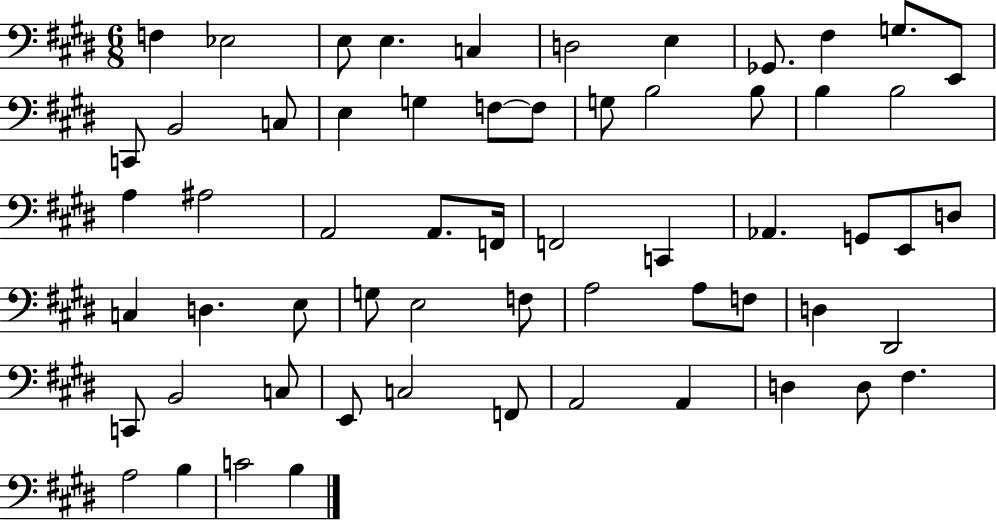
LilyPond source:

{
  \clef bass
  \numericTimeSignature
  \time 6/8
  \key e \major
  f4 ees2 | e8 e4. c4 | d2 e4 | ges,8. fis4 g8. e,8 | \break c,8 b,2 c8 | e4 g4 f8~ f8 | g8 b2 b8 | b4 b2 | \break a4 ais2 | a,2 a,8. f,16 | f,2 c,4 | aes,4. g,8 e,8 d8 | \break c4 d4. e8 | g8 e2 f8 | a2 a8 f8 | d4 dis,2 | \break c,8 b,2 c8 | e,8 c2 f,8 | a,2 a,4 | d4 d8 fis4. | \break a2 b4 | c'2 b4 | \bar "|."
}